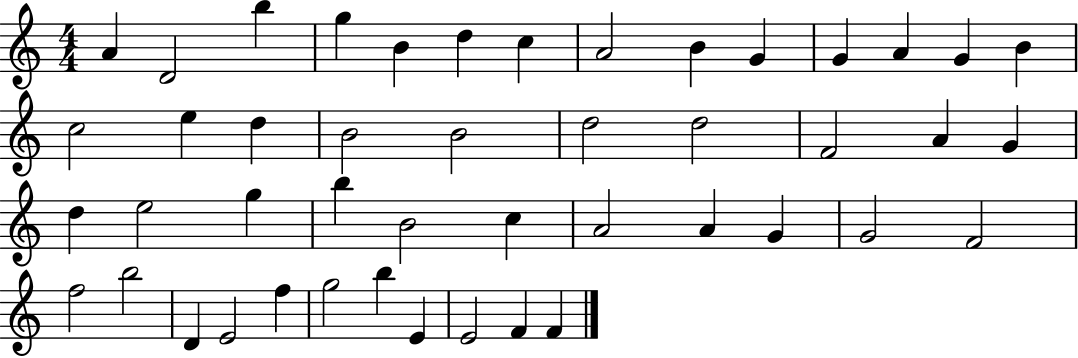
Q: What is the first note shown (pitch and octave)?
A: A4